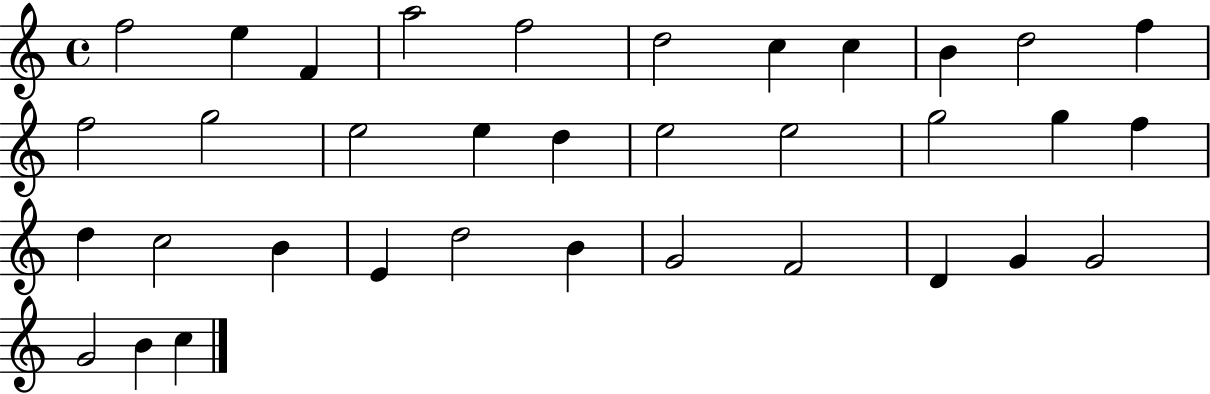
F5/h E5/q F4/q A5/h F5/h D5/h C5/q C5/q B4/q D5/h F5/q F5/h G5/h E5/h E5/q D5/q E5/h E5/h G5/h G5/q F5/q D5/q C5/h B4/q E4/q D5/h B4/q G4/h F4/h D4/q G4/q G4/h G4/h B4/q C5/q